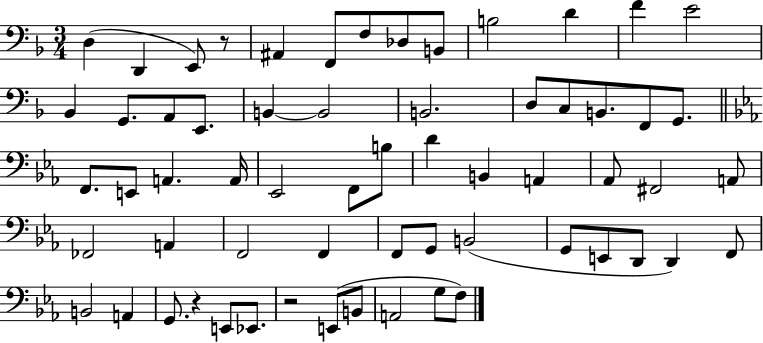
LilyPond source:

{
  \clef bass
  \numericTimeSignature
  \time 3/4
  \key f \major
  d4( d,4 e,8) r8 | ais,4 f,8 f8 des8 b,8 | b2 d'4 | f'4 e'2 | \break bes,4 g,8. a,8 e,8. | b,4~ b,2 | b,2. | d8 c8 b,8. f,8 g,8. | \break \bar "||" \break \key ees \major f,8. e,8 a,4. a,16 | ees,2 f,8 b8 | d'4 b,4 a,4 | aes,8 fis,2 a,8 | \break fes,2 a,4 | f,2 f,4 | f,8 g,8 b,2( | g,8 e,8 d,8 d,4) f,8 | \break b,2 a,4 | g,8. r4 e,8 ees,8. | r2 e,8( b,8 | a,2 g8 f8) | \break \bar "|."
}